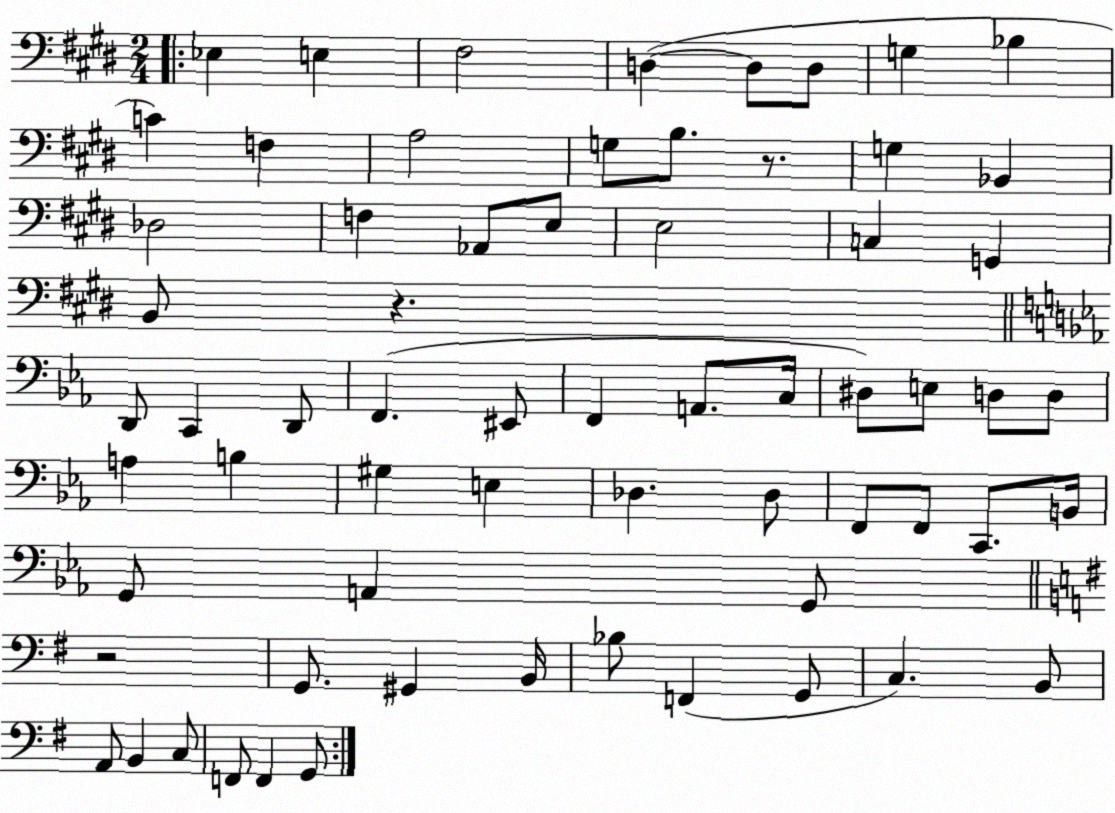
X:1
T:
M:2/4
L:1/8
K:E clef=bass
|: _E,2 =E,2 | F,4 | (=D,2- =D, =D, | =G,2 _B,2 |
=C2) =F,2 | A,4 | =G, B,3/2 z3/2 | =G,2 _B,,2 |
_D,4 | =F,2 _A,, E, | E,4 | =C,2 =G,,2 |
B,, z3 ||
K:Eb clef=bass
D,, C,,2 D,, | (F,,3 ^E,, | F,,2 =A,,3/2 C,/2 | ^D,) =E, =D, =D, |
=A,2 =B,2 | ^G,2 =E,2 | _D,3 _D, | F,, F,, C,,3/2 =B,,/2 |
G,, =A,,2 G,, ||
K:Em clef=bass
z4 | G,,3/2 ^G,,2 B,,/2 | _B, (=F,,2 G,, | C,3) B,, |
A,, B,,2 C, | =F,, =F,,2 G,, :|